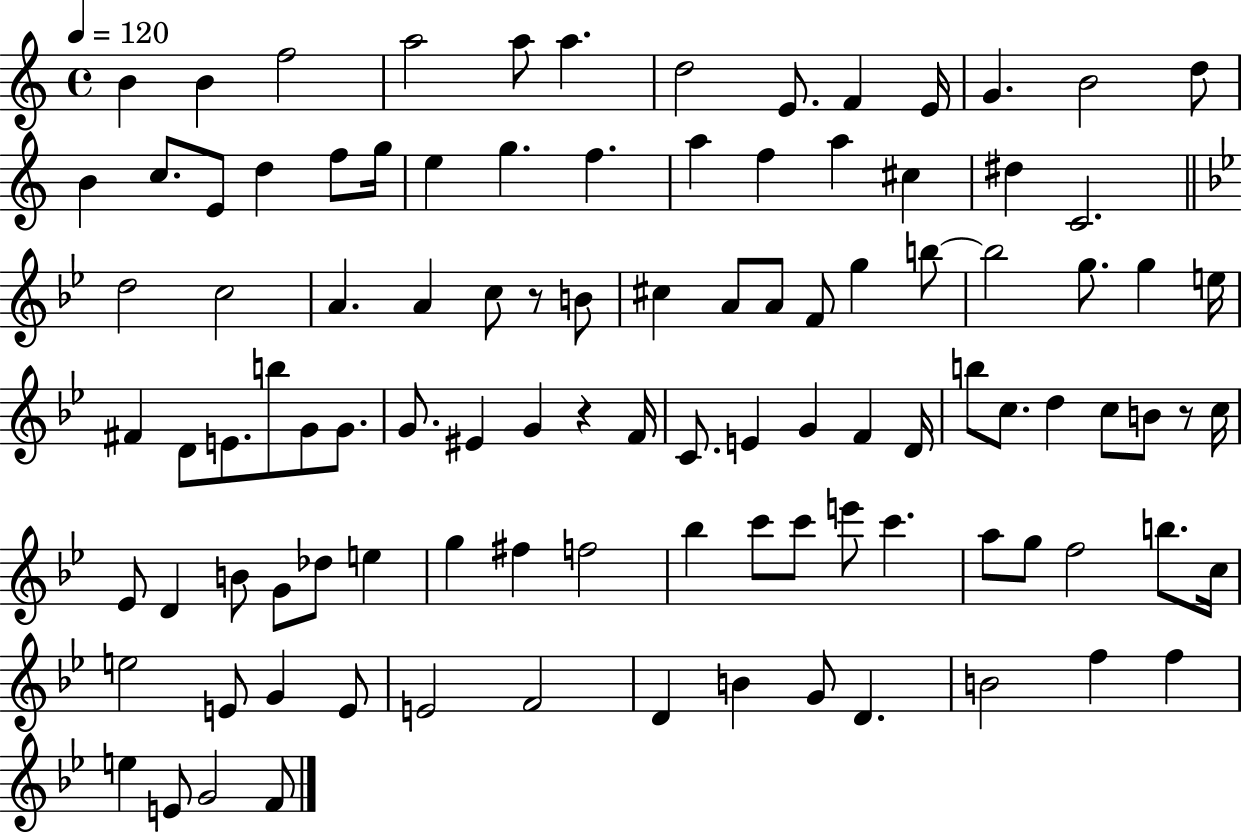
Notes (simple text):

B4/q B4/q F5/h A5/h A5/e A5/q. D5/h E4/e. F4/q E4/s G4/q. B4/h D5/e B4/q C5/e. E4/e D5/q F5/e G5/s E5/q G5/q. F5/q. A5/q F5/q A5/q C#5/q D#5/q C4/h. D5/h C5/h A4/q. A4/q C5/e R/e B4/e C#5/q A4/e A4/e F4/e G5/q B5/e B5/h G5/e. G5/q E5/s F#4/q D4/e E4/e. B5/e G4/e G4/e. G4/e. E#4/q G4/q R/q F4/s C4/e. E4/q G4/q F4/q D4/s B5/e C5/e. D5/q C5/e B4/e R/e C5/s Eb4/e D4/q B4/e G4/e Db5/e E5/q G5/q F#5/q F5/h Bb5/q C6/e C6/e E6/e C6/q. A5/e G5/e F5/h B5/e. C5/s E5/h E4/e G4/q E4/e E4/h F4/h D4/q B4/q G4/e D4/q. B4/h F5/q F5/q E5/q E4/e G4/h F4/e